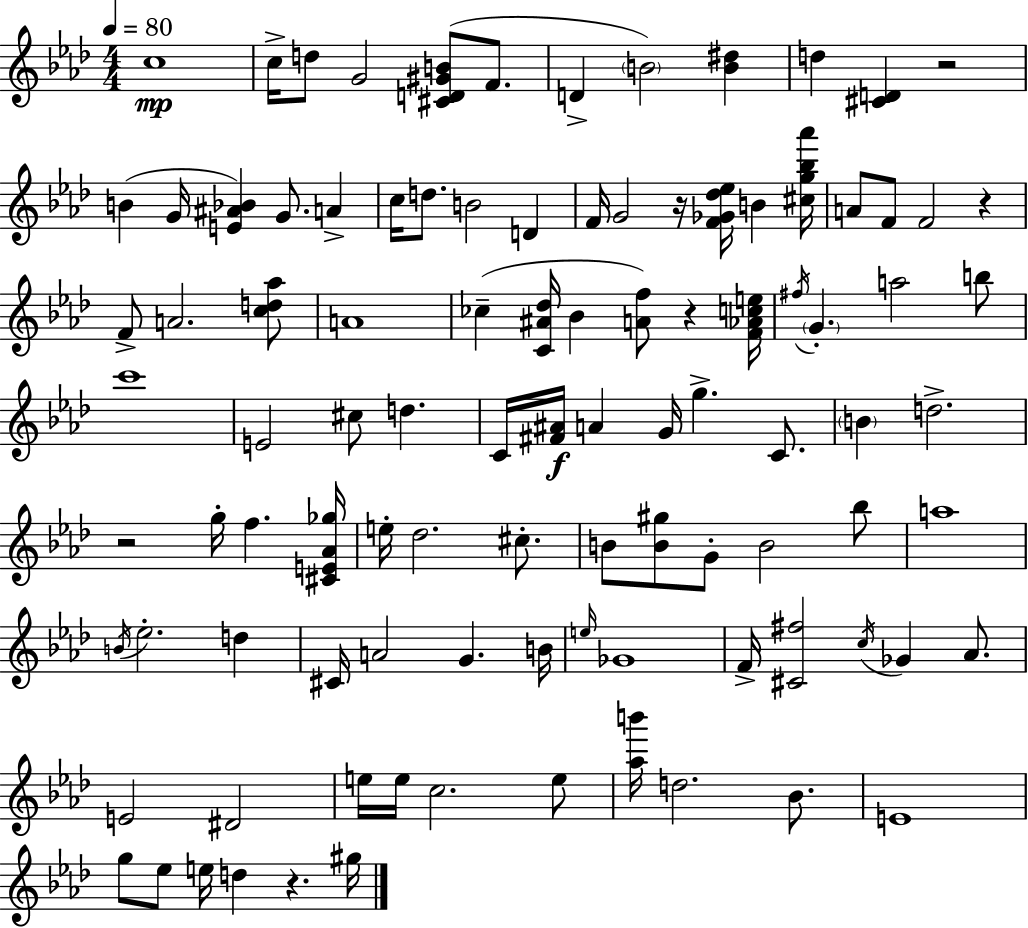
{
  \clef treble
  \numericTimeSignature
  \time 4/4
  \key f \minor
  \tempo 4 = 80
  c''1\mp | c''16-> d''8 g'2 <cis' d' gis' b'>8( f'8. | d'4-> \parenthesize b'2) <b' dis''>4 | d''4 <cis' d'>4 r2 | \break b'4( g'16 <e' ais' bes'>4) g'8. a'4-> | c''16 d''8. b'2 d'4 | f'16 g'2 r16 <f' ges' des'' ees''>16 b'4 <cis'' g'' bes'' aes'''>16 | a'8 f'8 f'2 r4 | \break f'8-> a'2. <c'' d'' aes''>8 | a'1 | ces''4--( <c' ais' des''>16 bes'4 <a' f''>8) r4 <f' aes' c'' e''>16 | \acciaccatura { fis''16 } \parenthesize g'4.-. a''2 b''8 | \break c'''1 | e'2 cis''8 d''4. | c'16 <fis' ais'>16\f a'4 g'16 g''4.-> c'8. | \parenthesize b'4 d''2.-> | \break r2 g''16-. f''4. <cis' e' aes' ges''>16 | e''16-. des''2. cis''8.-. | b'8 <b' gis''>8 g'8-. b'2 bes''8 | a''1 | \break \acciaccatura { b'16 } ees''2.-. d''4 | cis'16 a'2 g'4. b'16 | \grace { e''16 } ges'1 | f'16-> <cis' fis''>2 \acciaccatura { c''16 } ges'4 aes'8. | \break e'2 dis'2 | e''16 e''16 c''2. e''8 | <aes'' b'''>16 d''2. bes'8. | e'1 | \break g''8 ees''8 e''16 d''4 r4. gis''16 | \bar "|."
}